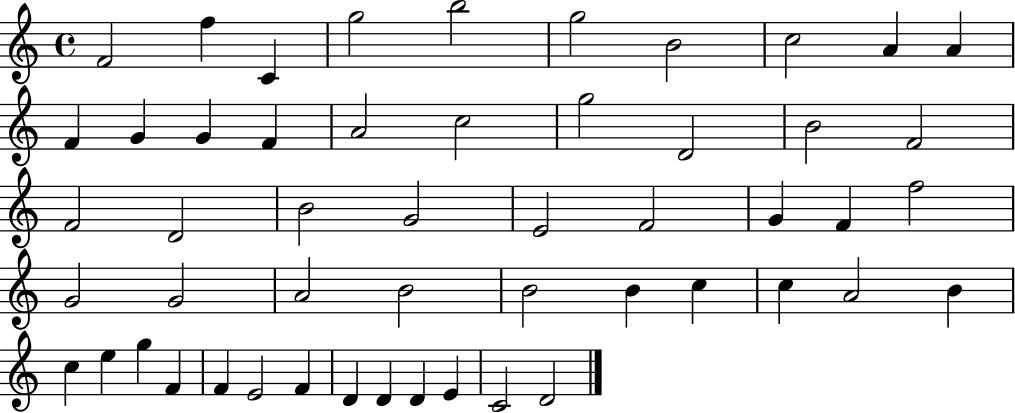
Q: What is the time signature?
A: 4/4